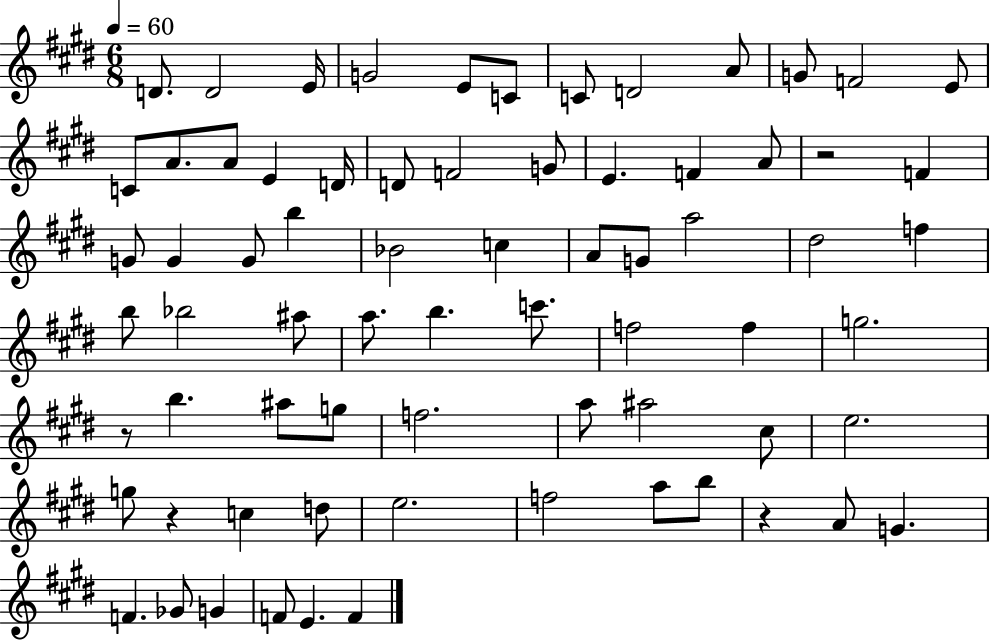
X:1
T:
M:6/8
L:1/8
Q:1/4=60
K:E
=D3/2 =D4 E/2 | =G4 E =C | =C =D4 A | =G =F4 E |
=C A3/2 A E2 =D/2 | =D =F4 =G | E3 =F2 A | z4 =F2 |
=G =G2 =G b2 | _B4 =c2 | A =G a4 | d4 =f2 |
b _b4 ^a | a3/2 b3 =c'3/2 | =f4 =f2 | =g6 |
z b3 ^a =g | =f6 | a ^a4 c | e6 |
=g z2 =c2 =d | e6 | =f4 a b | z2 A =G3 |
=F3 _G =G2 | =F E3 =F2 |]